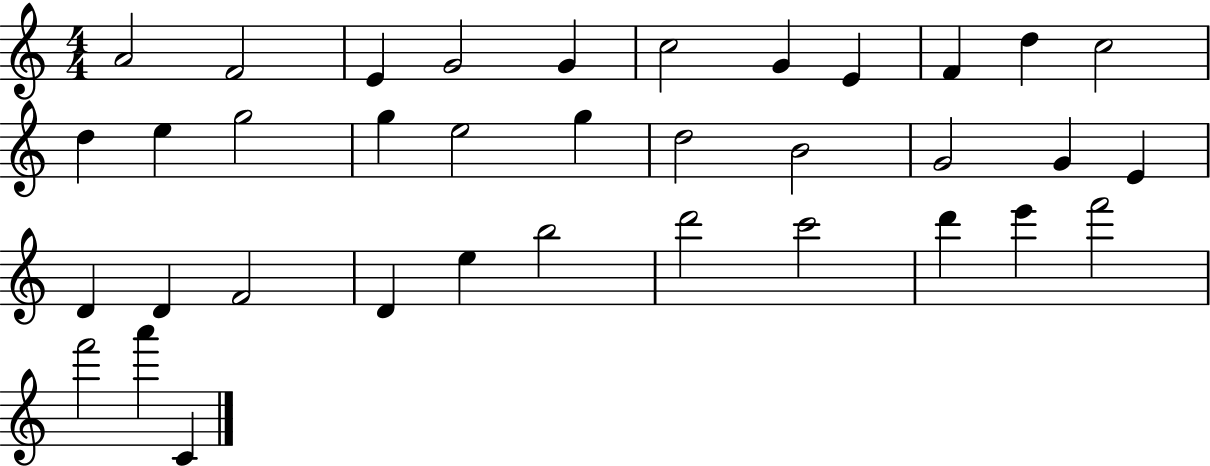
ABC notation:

X:1
T:
M:4/4
L:1/8
K:C
A4 F4 | E2 G4 G2 | c4 G2 E2 | F2 d2 c4 |
d2 e2 g4 | g2 e4 g2 | d4 B4 | G4 G2 E2 |
D2 D2 F4 | D2 e2 b4 | d'4 c'4 | d'2 e'2 f'4 |
f'4 a'2 C2 |]